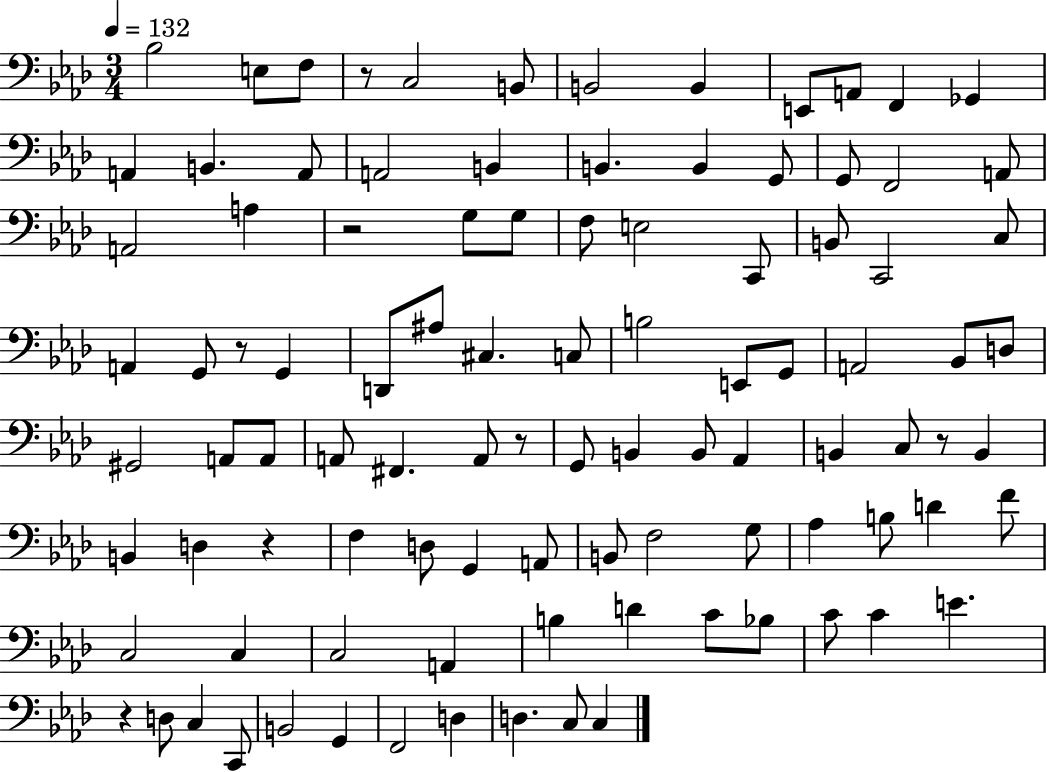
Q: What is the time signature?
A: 3/4